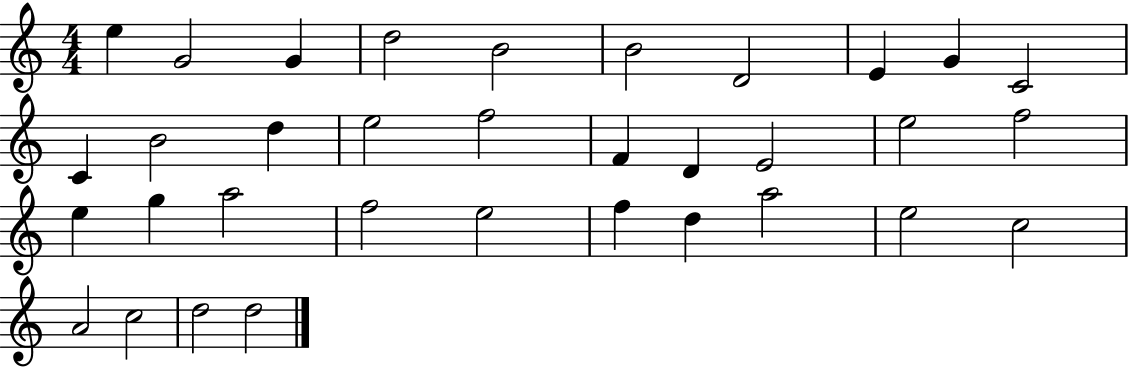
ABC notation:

X:1
T:
M:4/4
L:1/8
K:C
e2 G4 G2 | d4 B4 | B4 D4 | E2 G2 C4 |
C2 B4 d2 | e4 f4 | F2 D2 E4 | e4 f4 |
e2 g2 a4 | f4 e4 | f2 d2 a4 | e4 c4 |
A4 c4 | d4 d4 |]